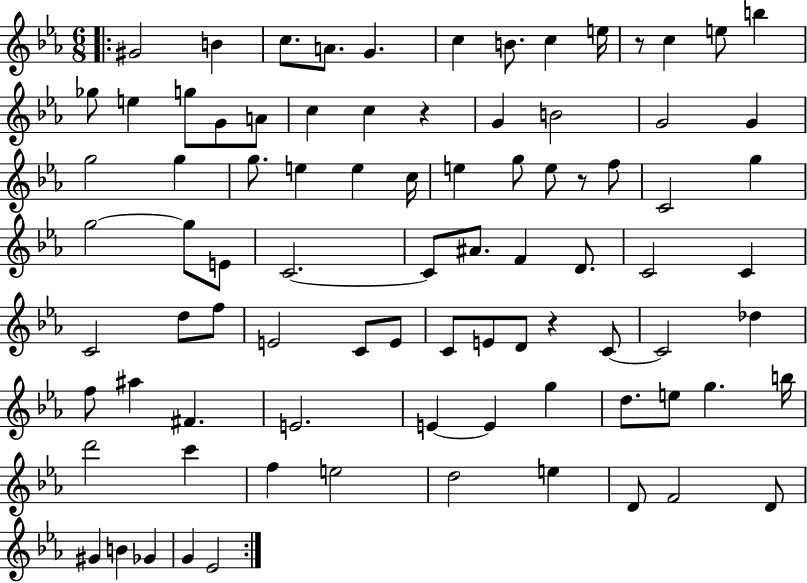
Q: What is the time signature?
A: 6/8